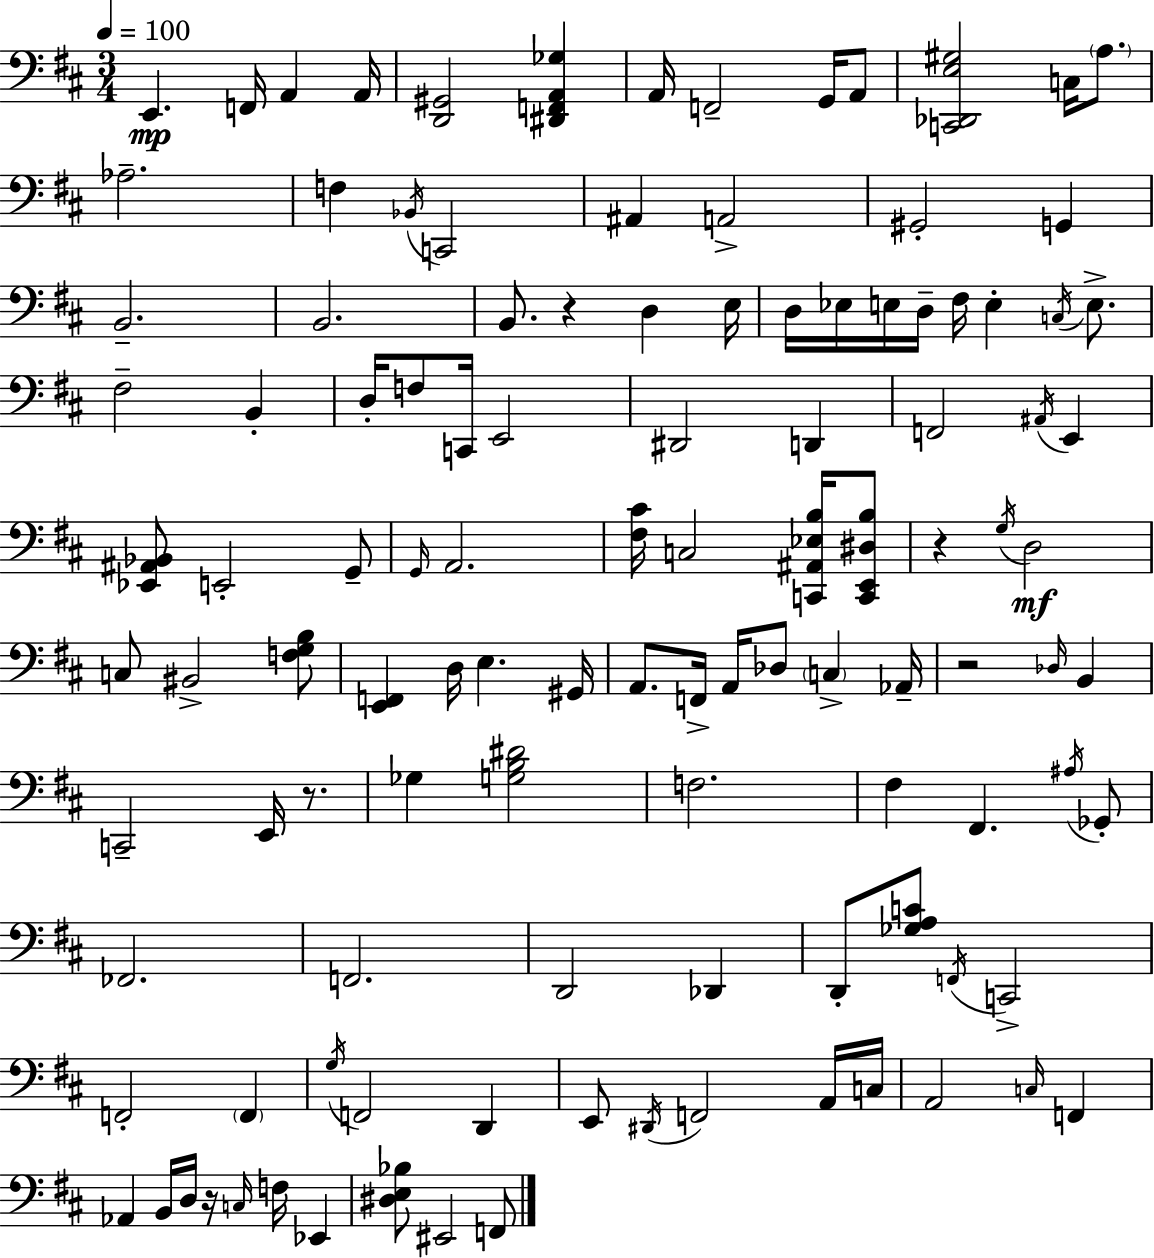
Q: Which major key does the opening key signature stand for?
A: D major